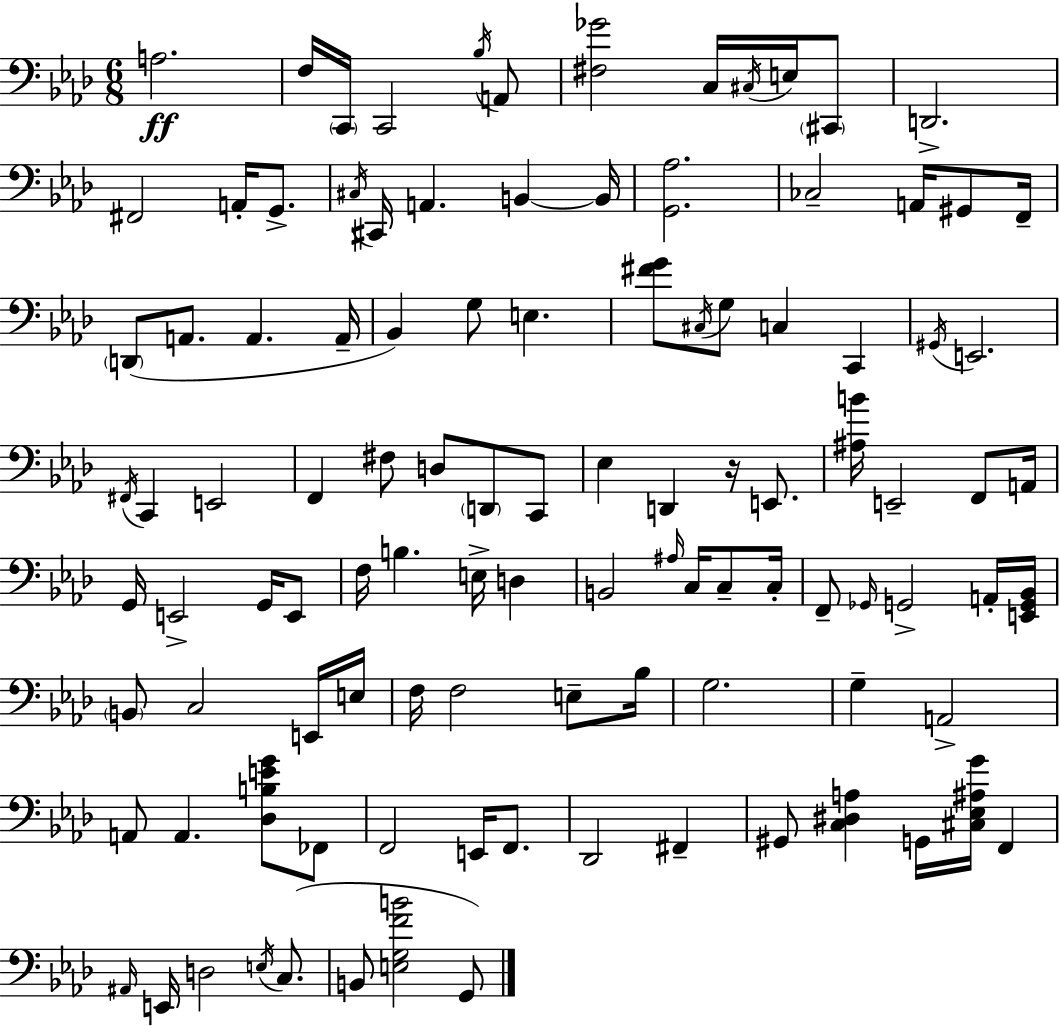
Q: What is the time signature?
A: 6/8